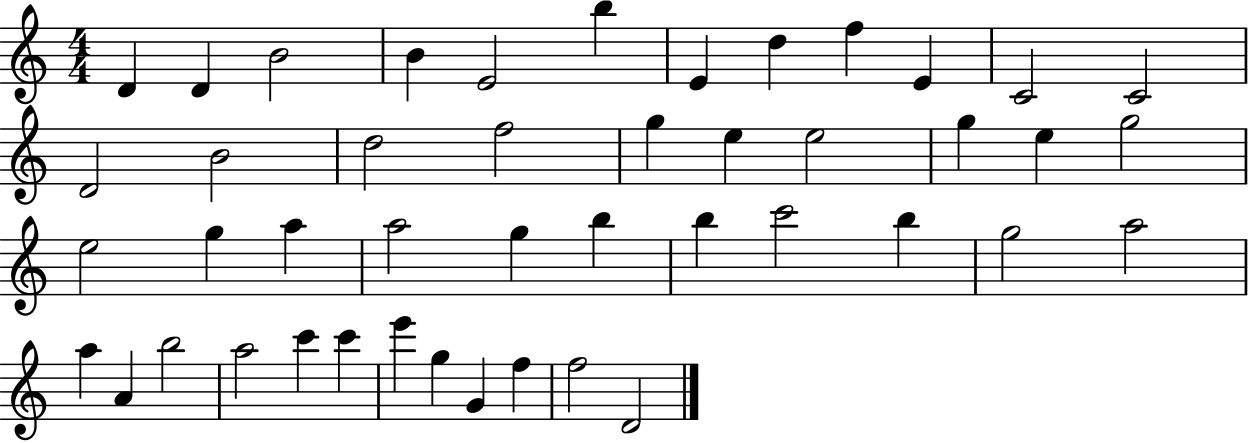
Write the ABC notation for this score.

X:1
T:
M:4/4
L:1/8
K:C
D2 D2 B4 | B2 E4 b2 | E2 d2 f2 E2 | C4 C4 |
D4 B4 | d4 f4 | g2 e2 e4 | g2 e2 g4 |
e4 g2 a2 | a4 g2 b2 | b2 c'4 b2 | g4 a4 |
a2 A2 b4 | a4 c'2 c'2 | e'2 g2 G2 f2 | f4 D4 |]